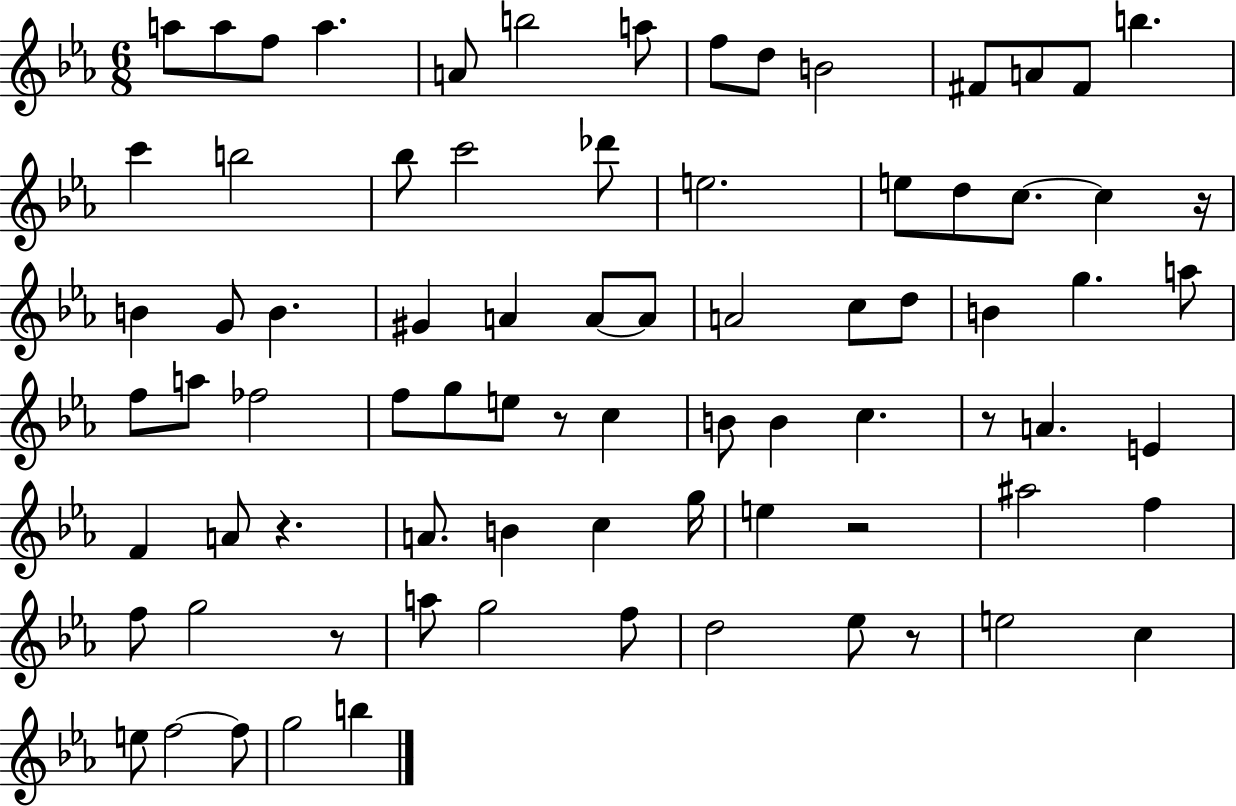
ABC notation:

X:1
T:
M:6/8
L:1/8
K:Eb
=a =a f =a3 | =A =b4 =a | f d =B4 | ^F =A ^F =b3 |
c'2 =b4 | b c'4 _d' | =e6 | =e d c3/2- c2 z/2 |
=B2 G =B3 | ^G2 =A2 =A- =A | =A4 c d | =B2 g3 =a |
f =a _f4 | f g =e z c2 | =B =B2 c3 | z =A3 =E2 |
F2 =A z3 | =A3/2 =B2 c2 g/2 | =e2 z4 | ^a4 f2 |
f g4 z | =a g4 f | d4 e z | =e4 c2 |
=e f4- f | g4 =b2 |]